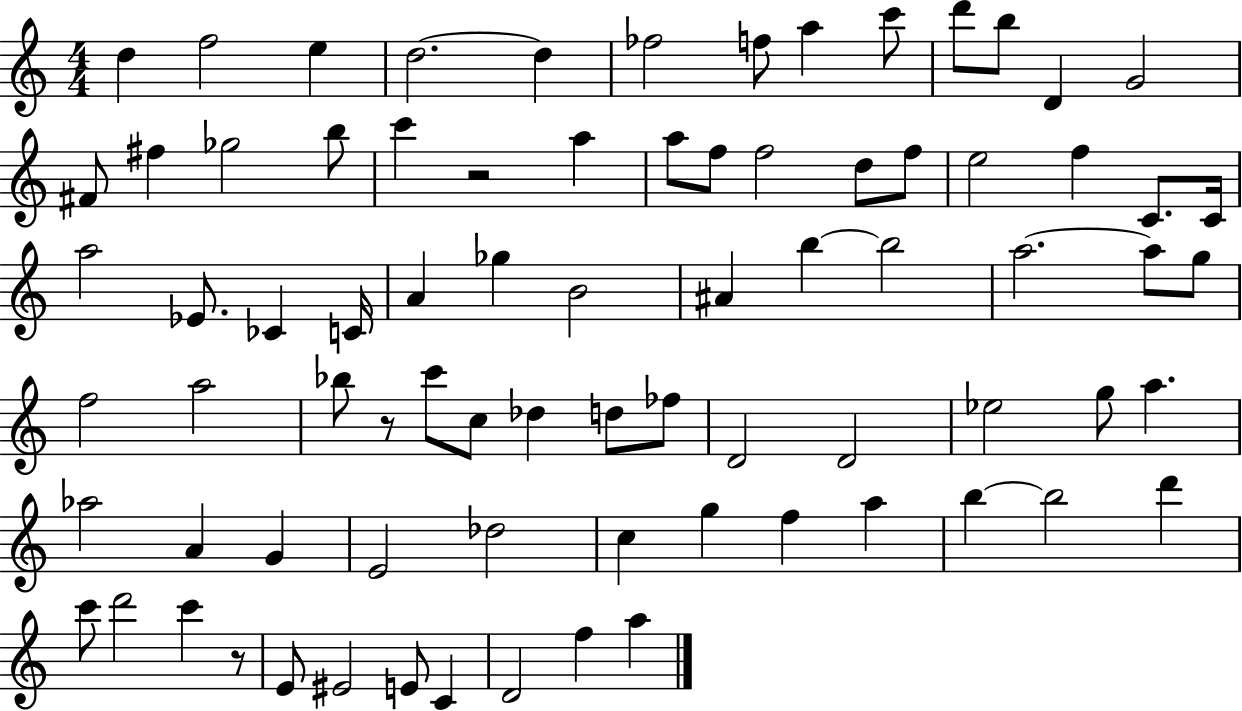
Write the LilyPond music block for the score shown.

{
  \clef treble
  \numericTimeSignature
  \time 4/4
  \key c \major
  d''4 f''2 e''4 | d''2.~ d''4 | fes''2 f''8 a''4 c'''8 | d'''8 b''8 d'4 g'2 | \break fis'8 fis''4 ges''2 b''8 | c'''4 r2 a''4 | a''8 f''8 f''2 d''8 f''8 | e''2 f''4 c'8. c'16 | \break a''2 ees'8. ces'4 c'16 | a'4 ges''4 b'2 | ais'4 b''4~ b''2 | a''2.~ a''8 g''8 | \break f''2 a''2 | bes''8 r8 c'''8 c''8 des''4 d''8 fes''8 | d'2 d'2 | ees''2 g''8 a''4. | \break aes''2 a'4 g'4 | e'2 des''2 | c''4 g''4 f''4 a''4 | b''4~ b''2 d'''4 | \break c'''8 d'''2 c'''4 r8 | e'8 eis'2 e'8 c'4 | d'2 f''4 a''4 | \bar "|."
}